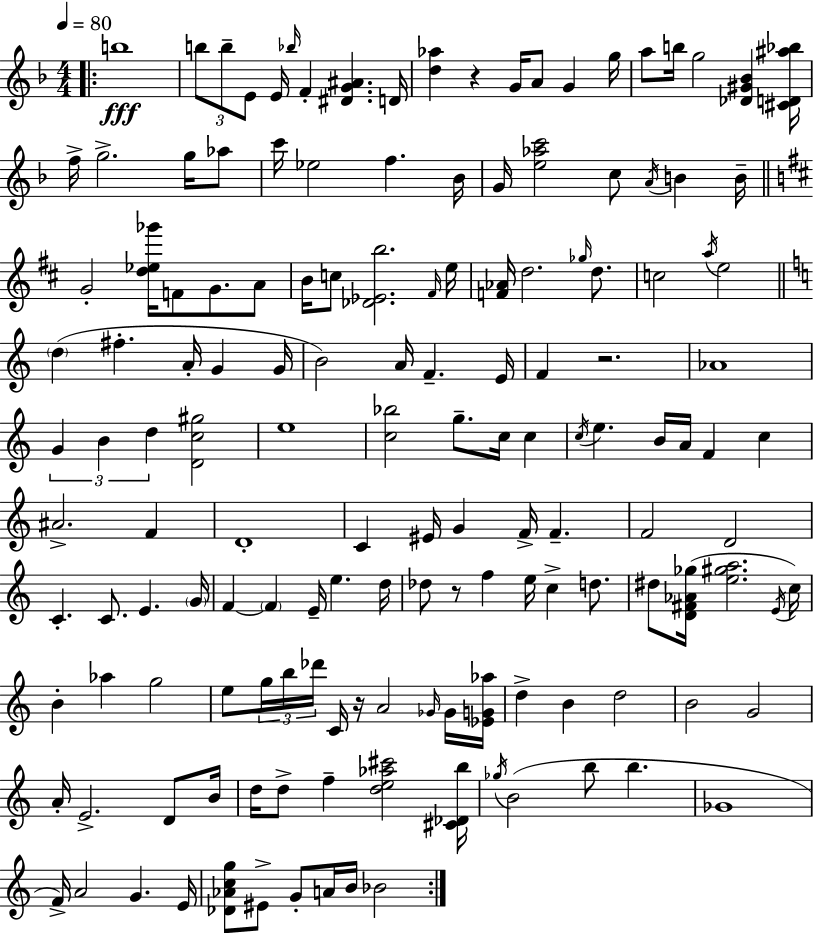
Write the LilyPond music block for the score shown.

{
  \clef treble
  \numericTimeSignature
  \time 4/4
  \key f \major
  \tempo 4 = 80
  \repeat volta 2 { \bar ".|:" b''1\fff | \tuplet 3/2 { b''8 b''8-- e'8 } e'16 \grace { bes''16 } f'4-. <dis' g' ais'>4. d'16 | <d'' aes''>4 r4 g'16 a'8 g'4 g''16 | a''8 b''16 g''2 <des' gis' bes'>4 <cis' d' ais'' bes''>16 | \break f''16-> g''2.-> g''16 aes''8 | c'''16 ees''2 f''4. bes'16 | g'16 <e'' aes'' c'''>2 c''8 \acciaccatura { a'16 } b'4 b'16-- | \bar "||" \break \key d \major g'2-. <d'' ees'' ges'''>16 f'8 g'8. a'8 | b'16 c''8 <des' ees' b''>2. \grace { fis'16 } e''16 | <f' aes'>16 d''2. \grace { ges''16 } d''8. | c''2 \acciaccatura { a''16 } e''2 | \break \bar "||" \break \key c \major \parenthesize d''4( fis''4.-. a'16-. g'4 g'16 | b'2) a'16 f'4.-- e'16 | f'4 r2. | aes'1 | \break \tuplet 3/2 { g'4 b'4 d''4 } <d' c'' gis''>2 | e''1 | <c'' bes''>2 g''8.-- c''16 c''4 | \acciaccatura { c''16 } e''4. b'16 a'16 f'4 c''4 | \break ais'2.-> f'4 | d'1-. | c'4 eis'16 g'4 f'16-> f'4.-- | f'2 d'2 | \break c'4.-. c'8. e'4. \parenthesize g'16 | f'4~ \parenthesize f'4 e'16-- e''4. d''16 | des''8 r8 f''4 e''16 c''4-> d''8. | dis''8 <d' fis' aes' ges''>16( <e'' gis'' a''>2. \acciaccatura { e'16 }) c''16 | \break b'4-. aes''4 g''2 | e''8 \tuplet 3/2 { g''16 b''16 des'''16 } c'16 r16 a'2 \grace { ges'16 } ges'16 <ees' g' aes''>16 | d''4-> b'4 d''2 | b'2 g'2 | \break a'16-. e'2.-> d'8 b'16 | d''16 d''8-> f''4-- <d'' e'' aes'' cis'''>2 <cis' des' b''>16 | \acciaccatura { ges''16 }( b'2 b''8 b''4. | ges'1 | \break f'16->) a'2 g'4. e'16 | <des' aes' c'' g''>8 eis'8-> g'8-. a'16 b'16 bes'2 | }
}